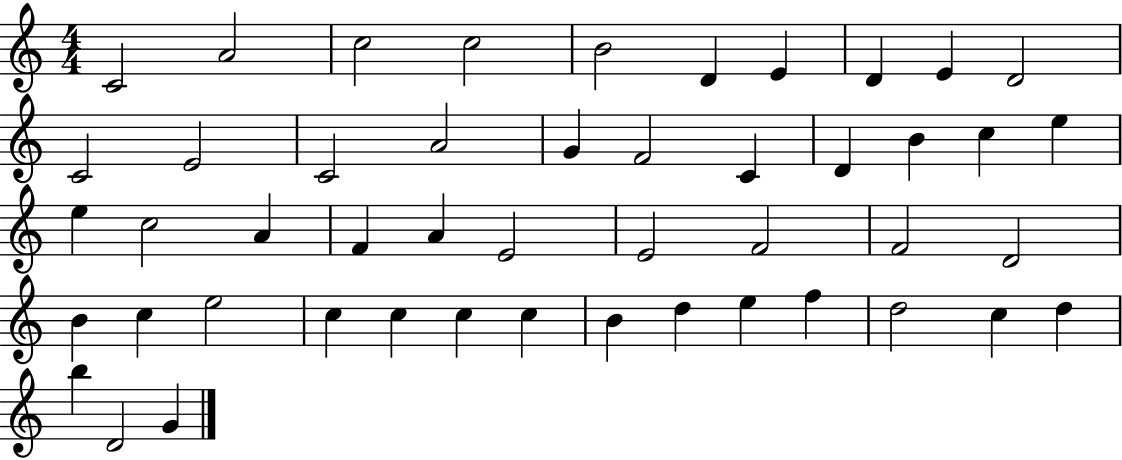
C4/h A4/h C5/h C5/h B4/h D4/q E4/q D4/q E4/q D4/h C4/h E4/h C4/h A4/h G4/q F4/h C4/q D4/q B4/q C5/q E5/q E5/q C5/h A4/q F4/q A4/q E4/h E4/h F4/h F4/h D4/h B4/q C5/q E5/h C5/q C5/q C5/q C5/q B4/q D5/q E5/q F5/q D5/h C5/q D5/q B5/q D4/h G4/q